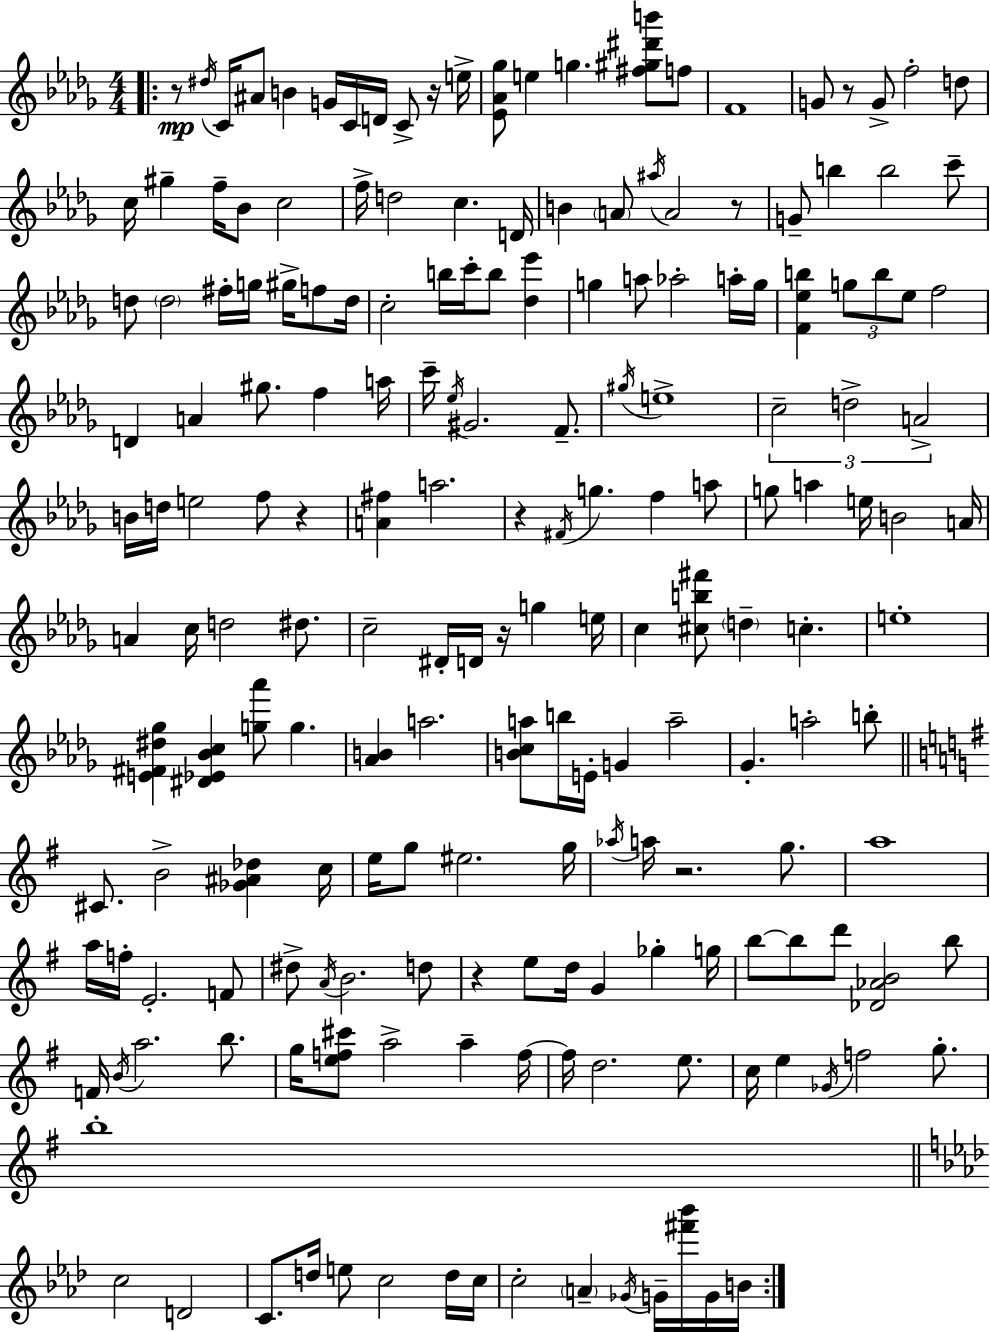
R/e {D#5/s} C4/s A#4/e B4/q G4/s C4/s D4/s C4/e R/s E5/s [Eb4,Ab4,Gb5]/e E5/q G5/q. [F#5,G#5,D#6,B6]/e F5/e F4/w G4/e R/e G4/e F5/h D5/e C5/s G#5/q F5/s Bb4/e C5/h F5/s D5/h C5/q. D4/s B4/q A4/e {A#5/s} A4/h R/e G4/e B5/q B5/h C6/e D5/e D5/h F#5/s G5/s G#5/s F5/e D5/s C5/h B5/s C6/s B5/e [Db5,Eb6]/q G5/q A5/e Ab5/h A5/s G5/s [F4,Eb5,B5]/q 3(G5/e B5/e Eb5/e) F5/h D4/q A4/q G#5/e. F5/q A5/s C6/s {Eb5/s} G#4/h. F4/e. {G#5/s} E5/w 3(C5/h D5/h A4/h) B4/s D5/s E5/h F5/e R/q [A4,F#5]/q A5/h. R/q {F#4/s} G5/q. F5/q A5/e G5/e A5/q E5/s B4/h A4/s A4/q C5/s D5/h D#5/e. C5/h D#4/s D4/s R/s G5/q E5/s C5/q [C#5,B5,F#6]/e D5/q C5/q. E5/w [E4,F#4,D#5,Gb5]/q [D#4,Eb4,Bb4,C5]/q [G5,Ab6]/e G5/q. [Ab4,B4]/q A5/h. [B4,C5,A5]/e B5/s E4/s G4/q A5/h Gb4/q. A5/h B5/e C#4/e. B4/h [Gb4,A#4,Db5]/q C5/s E5/s G5/e E#5/h. G5/s {Ab5/s} A5/s R/h. G5/e. A5/w A5/s F5/s E4/h. F4/e D#5/e {A4/s} B4/h. D5/e R/q E5/e D5/s G4/q Gb5/q G5/s B5/e B5/e D6/e [Db4,Ab4,B4]/h B5/e F4/s {B4/s} A5/h. B5/e. G5/s [E5,F5,C#6]/e A5/h A5/q F5/s F5/s D5/h. E5/e. C5/s E5/q {Gb4/s} F5/h G5/e. B5/w C5/h D4/h C4/e. D5/s E5/e C5/h D5/s C5/s C5/h A4/q {Gb4/s} G4/s [F#6,Bb6]/s G4/s B4/s